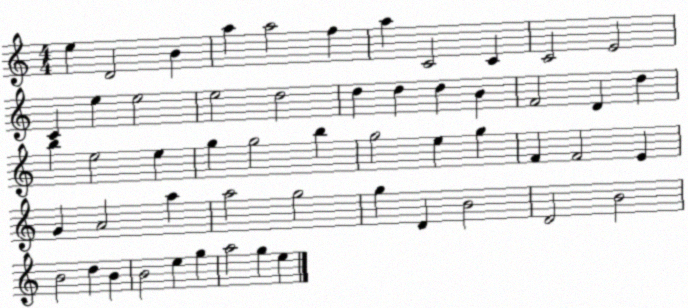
X:1
T:
M:4/4
L:1/8
K:C
e2 D4 B2 | a2 a4 f2 | a2 C4 C2 | C4 E4 |
C2 e2 e4 | e4 d4 | d2 d2 d2 B2 | F4 D2 d2 |
b2 e4 e2 | g2 g4 b2 | g4 e2 g2 | F2 F4 E2 |
G2 A4 a2 | a4 g4 | g2 D2 B4 | D4 B4 |
B4 d2 B2 | B4 e2 g2 | a4 g2 e2 |]